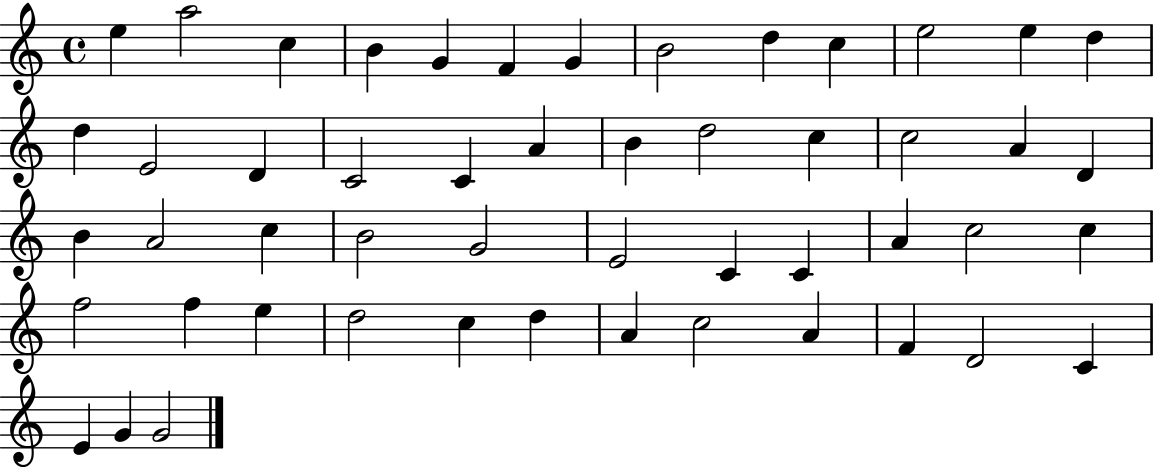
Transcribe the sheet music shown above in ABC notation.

X:1
T:
M:C
L:1/8
K:C
e2 a4 c2 | B2 G2 F2 G2 | B4 d2 c2 | e4 e2 d2 |
d2 E4 D2 | C4 C2 A2 | B2 d4 c2 | c4 A2 D2 |
B2 A4 c2 | B4 G4 | E4 C2 C2 | A2 c4 c2 |
f4 f2 e2 | d4 c2 d2 | A2 c4 A2 | F2 D4 C2 |
E2 G2 G4 |]